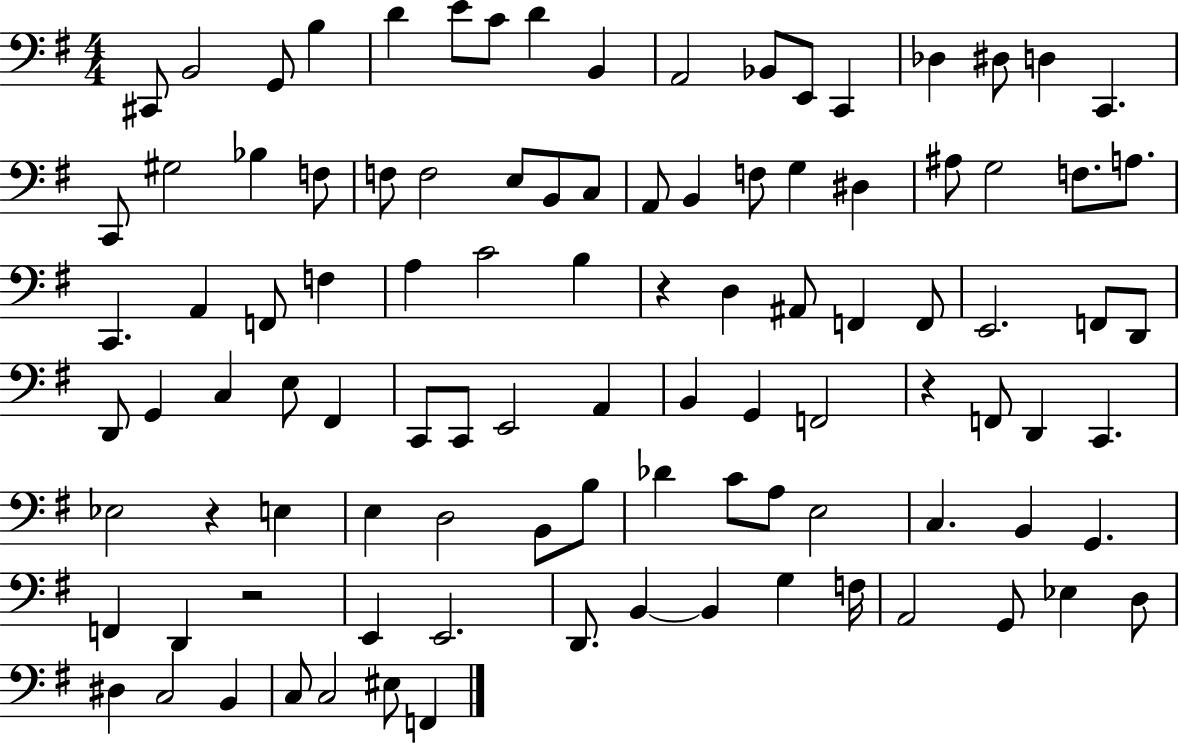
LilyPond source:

{
  \clef bass
  \numericTimeSignature
  \time 4/4
  \key g \major
  cis,8 b,2 g,8 b4 | d'4 e'8 c'8 d'4 b,4 | a,2 bes,8 e,8 c,4 | des4 dis8 d4 c,4. | \break c,8 gis2 bes4 f8 | f8 f2 e8 b,8 c8 | a,8 b,4 f8 g4 dis4 | ais8 g2 f8. a8. | \break c,4. a,4 f,8 f4 | a4 c'2 b4 | r4 d4 ais,8 f,4 f,8 | e,2. f,8 d,8 | \break d,8 g,4 c4 e8 fis,4 | c,8 c,8 e,2 a,4 | b,4 g,4 f,2 | r4 f,8 d,4 c,4. | \break ees2 r4 e4 | e4 d2 b,8 b8 | des'4 c'8 a8 e2 | c4. b,4 g,4. | \break f,4 d,4 r2 | e,4 e,2. | d,8. b,4~ b,4 g4 f16 | a,2 g,8 ees4 d8 | \break dis4 c2 b,4 | c8 c2 eis8 f,4 | \bar "|."
}